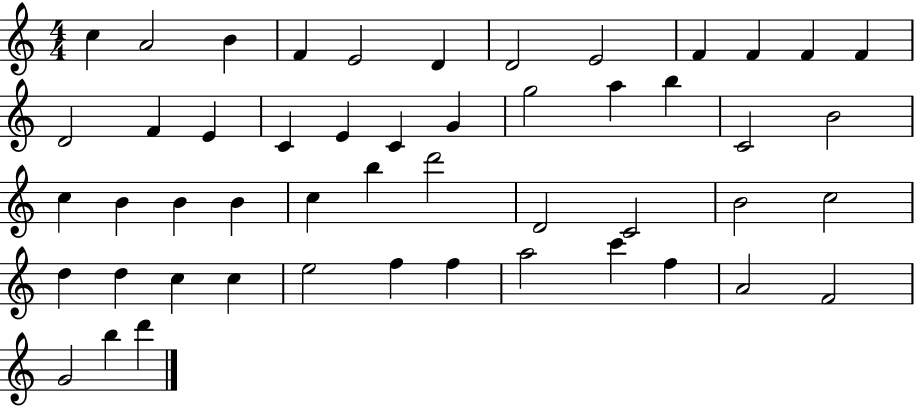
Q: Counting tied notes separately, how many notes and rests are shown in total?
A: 50